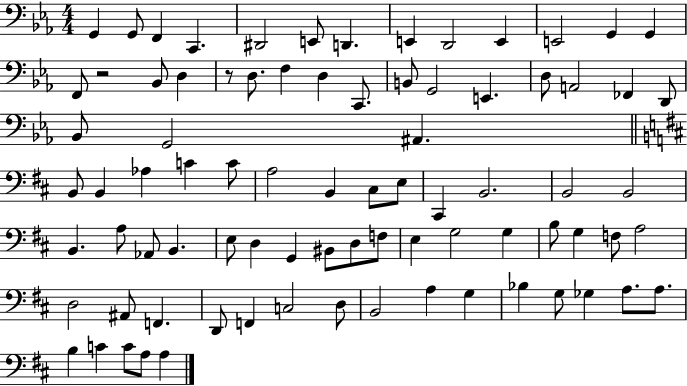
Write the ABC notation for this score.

X:1
T:
M:4/4
L:1/8
K:Eb clef=bass
G,,2 G,, F,,2 C,,3 | ^D,,4 =E,, =D,,3 | =E,,2 D,,4 =E,,2 | =E,,4 G,,2 G,,2 |
F,, z4 B,, D,2 | z D,3/2 F,2 D,2 C,,3/2 | =B,, G,,4 =E,,3 | D, =A,,4 _F,,2 D,, |
B,, G,,4 ^A,,3 ||
K:D clef=bass
B,, B,,2 _A,2 =C2 =C | A,4 B,,2 C, E, | C,,2 B,,6 | B,,4 B,,4 |
B,,3 A, _A,, B,,3 | E, D,2 G,,2 ^B,, D, =F, | E,2 G,4 G,2 | B, G,2 =F, A,4 |
D,4 ^A,, =F,,3 | D,, =F,,2 =C,4 D, | B,,4 A,2 G,2 | _B,2 G, _G,2 A,3/2 A,3/2 |
B,2 =C2 =C A, A,2 |]